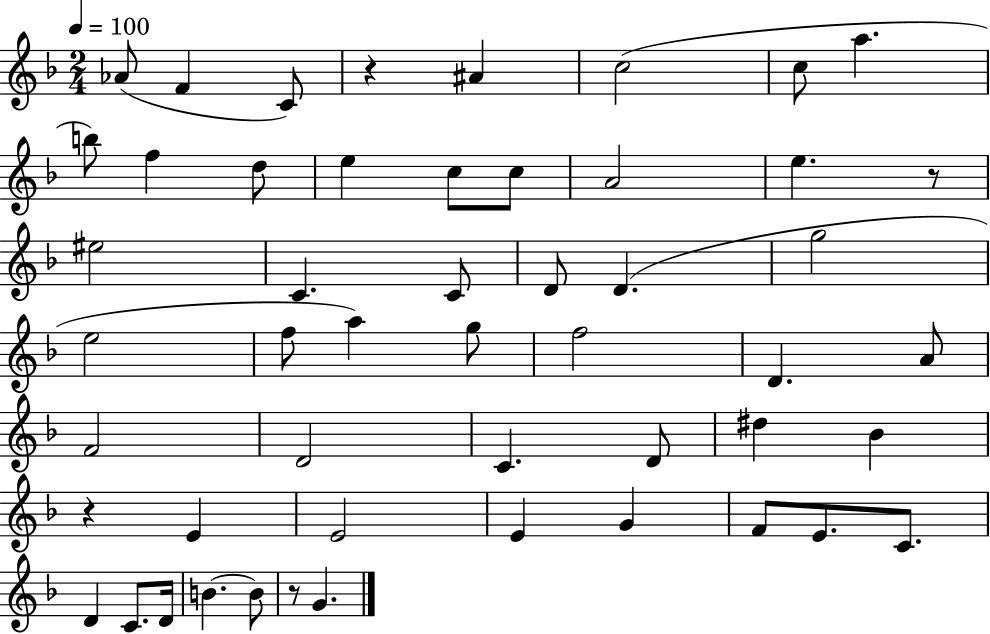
X:1
T:
M:2/4
L:1/8
Q:1/4=100
K:F
(_A F2 C) | z2 ^A2 | (c4 | c a3 |
=b) f2 d | e2 c c | A4 | e3 z |
^e4 | C3 C | D (D3 | g4 |
e4 | f a2) g | f4 | D3 A |
F4 | D4 | C3 D | ^d2 B2 |
z2 E2 | E4 | E2 G2 | F E3/2 C3/2 |
D2 C3/2 D/2 | =B3- =B | z G3 |]